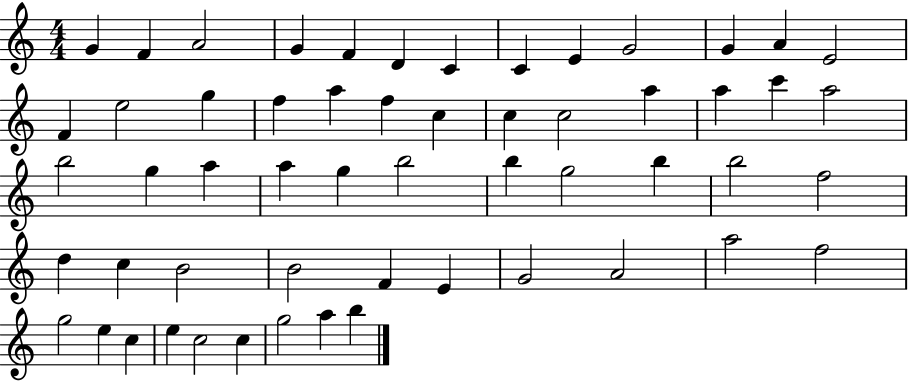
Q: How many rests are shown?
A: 0